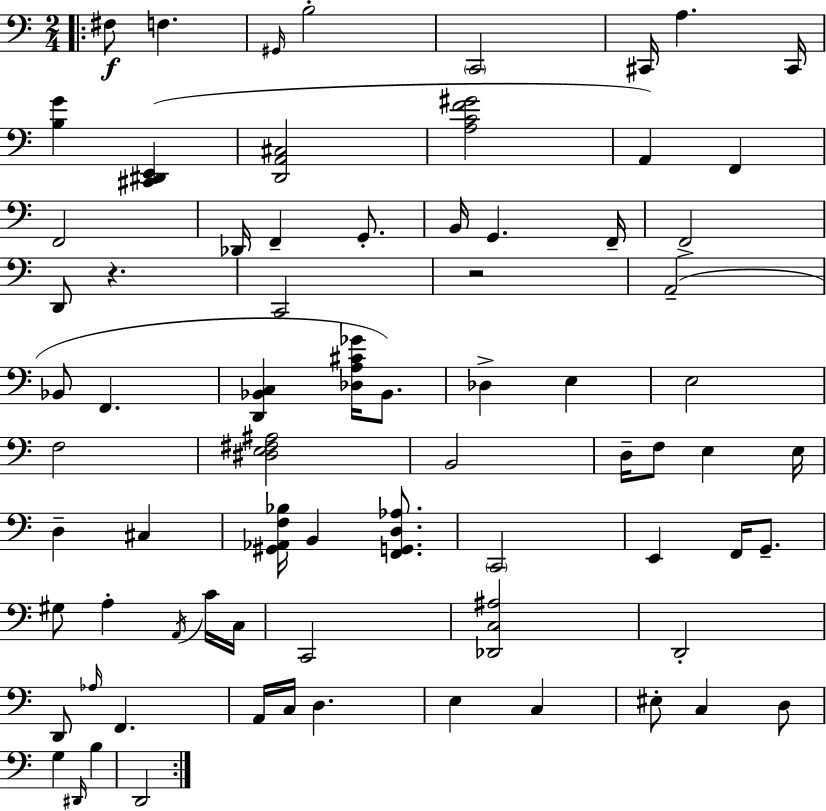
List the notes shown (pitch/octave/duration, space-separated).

F#3/e F3/q. {G#2/s} B3/h C2/h C#2/s A3/q. C#2/s [B3,G4]/q [C#2,D#2,E2]/q [D2,A2,C#3]/h [A3,C4,F4,G#4]/h A2/q F2/q F2/h Db2/s F2/q G2/e. B2/s G2/q. F2/s F2/h D2/e R/q. C2/h R/h A2/h Bb2/e F2/q. [D2,Bb2,C3]/q [Db3,A3,C#4,Gb4]/s Bb2/e. Db3/q E3/q E3/h F3/h [D#3,E3,F#3,A#3]/h B2/h D3/s F3/e E3/q E3/s D3/q C#3/q [G#2,Ab2,F3,Bb3]/s B2/q [F2,G2,D3,Ab3]/e. C2/h E2/q F2/s G2/e. G#3/e A3/q {A2/s} C4/s C3/s C2/h [Db2,C3,A#3]/h D2/h D2/e {Ab3/s} F2/q. A2/s C3/s D3/q. E3/q C3/q E#3/e C3/q D3/e G3/q {D#2/s} B3/q D2/h